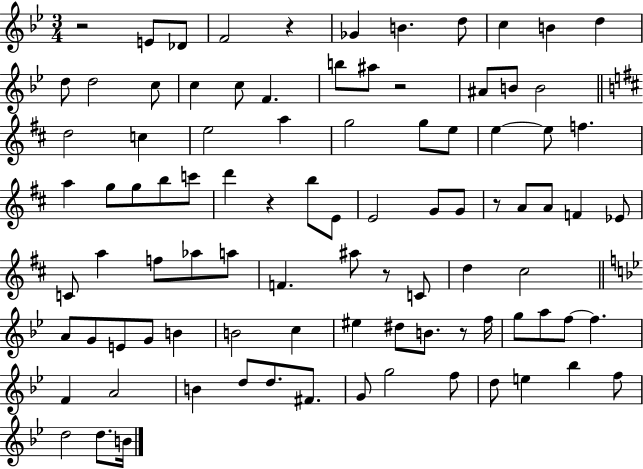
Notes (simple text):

R/h E4/e Db4/e F4/h R/q Gb4/q B4/q. D5/e C5/q B4/q D5/q D5/e D5/h C5/e C5/q C5/e F4/q. B5/e A#5/e R/h A#4/e B4/e B4/h D5/h C5/q E5/h A5/q G5/h G5/e E5/e E5/q E5/e F5/q. A5/q G5/e G5/e B5/e C6/e D6/q R/q B5/e E4/e E4/h G4/e G4/e R/e A4/e A4/e F4/q Eb4/e C4/e A5/q F5/e Ab5/e A5/e F4/q. A#5/e R/e C4/e D5/q C#5/h A4/e G4/e E4/e G4/e B4/q B4/h C5/q E#5/q D#5/e B4/e. R/e F5/s G5/e A5/e F5/e F5/q. F4/q A4/h B4/q D5/e D5/e. F#4/e. G4/e G5/h F5/e D5/e E5/q Bb5/q F5/e D5/h D5/e. B4/s